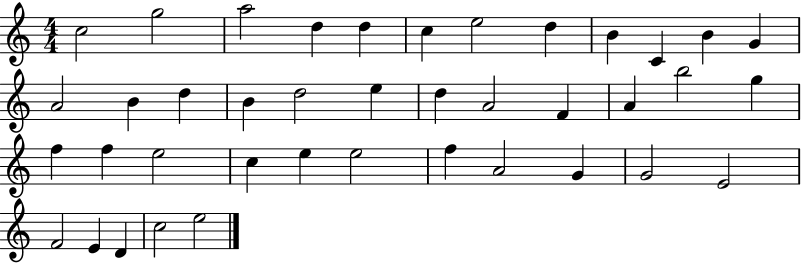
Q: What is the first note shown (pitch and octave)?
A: C5